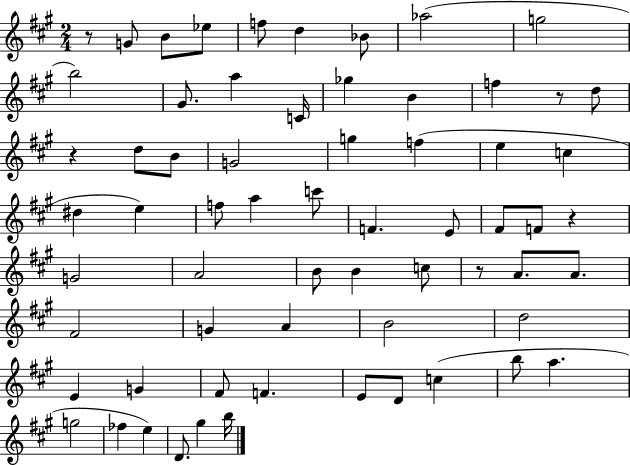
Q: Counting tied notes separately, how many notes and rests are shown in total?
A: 64